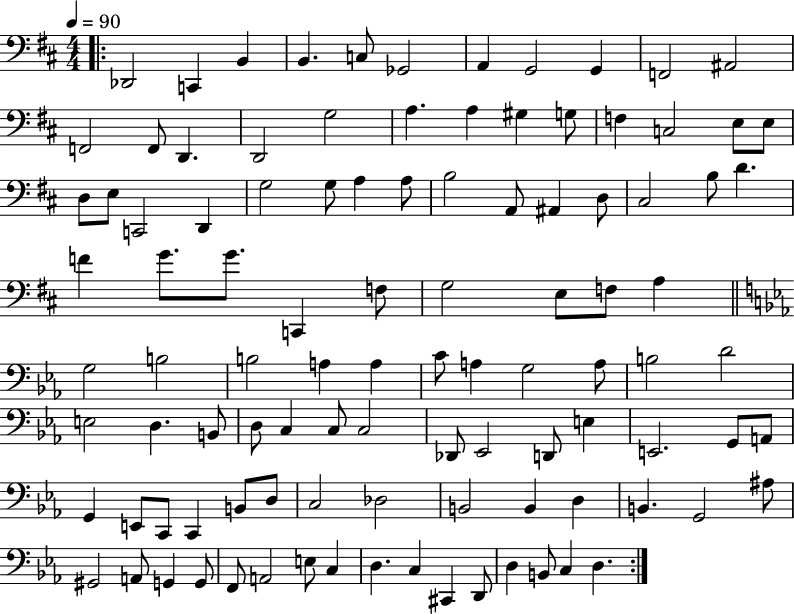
{
  \clef bass
  \numericTimeSignature
  \time 4/4
  \key d \major
  \tempo 4 = 90
  \repeat volta 2 { \bar ".|:" des,2 c,4 b,4 | b,4. c8 ges,2 | a,4 g,2 g,4 | f,2 ais,2 | \break f,2 f,8 d,4. | d,2 g2 | a4. a4 gis4 g8 | f4 c2 e8 e8 | \break d8 e8 c,2 d,4 | g2 g8 a4 a8 | b2 a,8 ais,4 d8 | cis2 b8 d'4. | \break f'4 g'8. g'8. c,4 f8 | g2 e8 f8 a4 | \bar "||" \break \key ees \major g2 b2 | b2 a4 a4 | c'8 a4 g2 a8 | b2 d'2 | \break e2 d4. b,8 | d8 c4 c8 c2 | des,8 ees,2 d,8 e4 | e,2. g,8 a,8 | \break g,4 e,8 c,8 c,4 b,8 d8 | c2 des2 | b,2 b,4 d4 | b,4. g,2 ais8 | \break gis,2 a,8 g,4 g,8 | f,8 a,2 e8 c4 | d4. c4 cis,4 d,8 | d4 b,8 c4 d4. | \break }
}